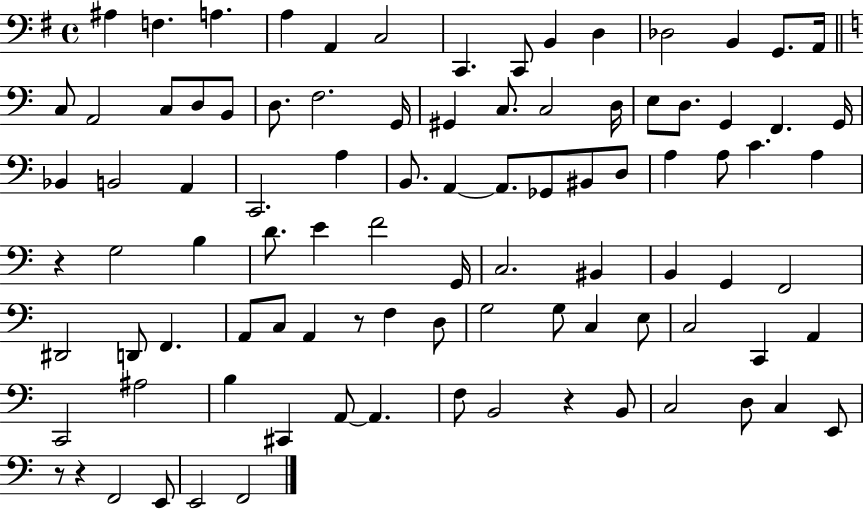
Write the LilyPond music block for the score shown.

{
  \clef bass
  \time 4/4
  \defaultTimeSignature
  \key g \major
  ais4 f4. a4. | a4 a,4 c2 | c,4. c,8 b,4 d4 | des2 b,4 g,8. a,16 | \break \bar "||" \break \key c \major c8 a,2 c8 d8 b,8 | d8. f2. g,16 | gis,4 c8. c2 d16 | e8 d8. g,4 f,4. g,16 | \break bes,4 b,2 a,4 | c,2. a4 | b,8. a,4~ a,8. ges,8 bis,8 d8 | a4 a8 c'4. a4 | \break r4 g2 b4 | d'8. e'4 f'2 g,16 | c2. bis,4 | b,4 g,4 f,2 | \break dis,2 d,8 f,4. | a,8 c8 a,4 r8 f4 d8 | g2 g8 c4 e8 | c2 c,4 a,4 | \break c,2 ais2 | b4 cis,4 a,8~ a,4. | f8 b,2 r4 b,8 | c2 d8 c4 e,8 | \break r8 r4 f,2 e,8 | e,2 f,2 | \bar "|."
}